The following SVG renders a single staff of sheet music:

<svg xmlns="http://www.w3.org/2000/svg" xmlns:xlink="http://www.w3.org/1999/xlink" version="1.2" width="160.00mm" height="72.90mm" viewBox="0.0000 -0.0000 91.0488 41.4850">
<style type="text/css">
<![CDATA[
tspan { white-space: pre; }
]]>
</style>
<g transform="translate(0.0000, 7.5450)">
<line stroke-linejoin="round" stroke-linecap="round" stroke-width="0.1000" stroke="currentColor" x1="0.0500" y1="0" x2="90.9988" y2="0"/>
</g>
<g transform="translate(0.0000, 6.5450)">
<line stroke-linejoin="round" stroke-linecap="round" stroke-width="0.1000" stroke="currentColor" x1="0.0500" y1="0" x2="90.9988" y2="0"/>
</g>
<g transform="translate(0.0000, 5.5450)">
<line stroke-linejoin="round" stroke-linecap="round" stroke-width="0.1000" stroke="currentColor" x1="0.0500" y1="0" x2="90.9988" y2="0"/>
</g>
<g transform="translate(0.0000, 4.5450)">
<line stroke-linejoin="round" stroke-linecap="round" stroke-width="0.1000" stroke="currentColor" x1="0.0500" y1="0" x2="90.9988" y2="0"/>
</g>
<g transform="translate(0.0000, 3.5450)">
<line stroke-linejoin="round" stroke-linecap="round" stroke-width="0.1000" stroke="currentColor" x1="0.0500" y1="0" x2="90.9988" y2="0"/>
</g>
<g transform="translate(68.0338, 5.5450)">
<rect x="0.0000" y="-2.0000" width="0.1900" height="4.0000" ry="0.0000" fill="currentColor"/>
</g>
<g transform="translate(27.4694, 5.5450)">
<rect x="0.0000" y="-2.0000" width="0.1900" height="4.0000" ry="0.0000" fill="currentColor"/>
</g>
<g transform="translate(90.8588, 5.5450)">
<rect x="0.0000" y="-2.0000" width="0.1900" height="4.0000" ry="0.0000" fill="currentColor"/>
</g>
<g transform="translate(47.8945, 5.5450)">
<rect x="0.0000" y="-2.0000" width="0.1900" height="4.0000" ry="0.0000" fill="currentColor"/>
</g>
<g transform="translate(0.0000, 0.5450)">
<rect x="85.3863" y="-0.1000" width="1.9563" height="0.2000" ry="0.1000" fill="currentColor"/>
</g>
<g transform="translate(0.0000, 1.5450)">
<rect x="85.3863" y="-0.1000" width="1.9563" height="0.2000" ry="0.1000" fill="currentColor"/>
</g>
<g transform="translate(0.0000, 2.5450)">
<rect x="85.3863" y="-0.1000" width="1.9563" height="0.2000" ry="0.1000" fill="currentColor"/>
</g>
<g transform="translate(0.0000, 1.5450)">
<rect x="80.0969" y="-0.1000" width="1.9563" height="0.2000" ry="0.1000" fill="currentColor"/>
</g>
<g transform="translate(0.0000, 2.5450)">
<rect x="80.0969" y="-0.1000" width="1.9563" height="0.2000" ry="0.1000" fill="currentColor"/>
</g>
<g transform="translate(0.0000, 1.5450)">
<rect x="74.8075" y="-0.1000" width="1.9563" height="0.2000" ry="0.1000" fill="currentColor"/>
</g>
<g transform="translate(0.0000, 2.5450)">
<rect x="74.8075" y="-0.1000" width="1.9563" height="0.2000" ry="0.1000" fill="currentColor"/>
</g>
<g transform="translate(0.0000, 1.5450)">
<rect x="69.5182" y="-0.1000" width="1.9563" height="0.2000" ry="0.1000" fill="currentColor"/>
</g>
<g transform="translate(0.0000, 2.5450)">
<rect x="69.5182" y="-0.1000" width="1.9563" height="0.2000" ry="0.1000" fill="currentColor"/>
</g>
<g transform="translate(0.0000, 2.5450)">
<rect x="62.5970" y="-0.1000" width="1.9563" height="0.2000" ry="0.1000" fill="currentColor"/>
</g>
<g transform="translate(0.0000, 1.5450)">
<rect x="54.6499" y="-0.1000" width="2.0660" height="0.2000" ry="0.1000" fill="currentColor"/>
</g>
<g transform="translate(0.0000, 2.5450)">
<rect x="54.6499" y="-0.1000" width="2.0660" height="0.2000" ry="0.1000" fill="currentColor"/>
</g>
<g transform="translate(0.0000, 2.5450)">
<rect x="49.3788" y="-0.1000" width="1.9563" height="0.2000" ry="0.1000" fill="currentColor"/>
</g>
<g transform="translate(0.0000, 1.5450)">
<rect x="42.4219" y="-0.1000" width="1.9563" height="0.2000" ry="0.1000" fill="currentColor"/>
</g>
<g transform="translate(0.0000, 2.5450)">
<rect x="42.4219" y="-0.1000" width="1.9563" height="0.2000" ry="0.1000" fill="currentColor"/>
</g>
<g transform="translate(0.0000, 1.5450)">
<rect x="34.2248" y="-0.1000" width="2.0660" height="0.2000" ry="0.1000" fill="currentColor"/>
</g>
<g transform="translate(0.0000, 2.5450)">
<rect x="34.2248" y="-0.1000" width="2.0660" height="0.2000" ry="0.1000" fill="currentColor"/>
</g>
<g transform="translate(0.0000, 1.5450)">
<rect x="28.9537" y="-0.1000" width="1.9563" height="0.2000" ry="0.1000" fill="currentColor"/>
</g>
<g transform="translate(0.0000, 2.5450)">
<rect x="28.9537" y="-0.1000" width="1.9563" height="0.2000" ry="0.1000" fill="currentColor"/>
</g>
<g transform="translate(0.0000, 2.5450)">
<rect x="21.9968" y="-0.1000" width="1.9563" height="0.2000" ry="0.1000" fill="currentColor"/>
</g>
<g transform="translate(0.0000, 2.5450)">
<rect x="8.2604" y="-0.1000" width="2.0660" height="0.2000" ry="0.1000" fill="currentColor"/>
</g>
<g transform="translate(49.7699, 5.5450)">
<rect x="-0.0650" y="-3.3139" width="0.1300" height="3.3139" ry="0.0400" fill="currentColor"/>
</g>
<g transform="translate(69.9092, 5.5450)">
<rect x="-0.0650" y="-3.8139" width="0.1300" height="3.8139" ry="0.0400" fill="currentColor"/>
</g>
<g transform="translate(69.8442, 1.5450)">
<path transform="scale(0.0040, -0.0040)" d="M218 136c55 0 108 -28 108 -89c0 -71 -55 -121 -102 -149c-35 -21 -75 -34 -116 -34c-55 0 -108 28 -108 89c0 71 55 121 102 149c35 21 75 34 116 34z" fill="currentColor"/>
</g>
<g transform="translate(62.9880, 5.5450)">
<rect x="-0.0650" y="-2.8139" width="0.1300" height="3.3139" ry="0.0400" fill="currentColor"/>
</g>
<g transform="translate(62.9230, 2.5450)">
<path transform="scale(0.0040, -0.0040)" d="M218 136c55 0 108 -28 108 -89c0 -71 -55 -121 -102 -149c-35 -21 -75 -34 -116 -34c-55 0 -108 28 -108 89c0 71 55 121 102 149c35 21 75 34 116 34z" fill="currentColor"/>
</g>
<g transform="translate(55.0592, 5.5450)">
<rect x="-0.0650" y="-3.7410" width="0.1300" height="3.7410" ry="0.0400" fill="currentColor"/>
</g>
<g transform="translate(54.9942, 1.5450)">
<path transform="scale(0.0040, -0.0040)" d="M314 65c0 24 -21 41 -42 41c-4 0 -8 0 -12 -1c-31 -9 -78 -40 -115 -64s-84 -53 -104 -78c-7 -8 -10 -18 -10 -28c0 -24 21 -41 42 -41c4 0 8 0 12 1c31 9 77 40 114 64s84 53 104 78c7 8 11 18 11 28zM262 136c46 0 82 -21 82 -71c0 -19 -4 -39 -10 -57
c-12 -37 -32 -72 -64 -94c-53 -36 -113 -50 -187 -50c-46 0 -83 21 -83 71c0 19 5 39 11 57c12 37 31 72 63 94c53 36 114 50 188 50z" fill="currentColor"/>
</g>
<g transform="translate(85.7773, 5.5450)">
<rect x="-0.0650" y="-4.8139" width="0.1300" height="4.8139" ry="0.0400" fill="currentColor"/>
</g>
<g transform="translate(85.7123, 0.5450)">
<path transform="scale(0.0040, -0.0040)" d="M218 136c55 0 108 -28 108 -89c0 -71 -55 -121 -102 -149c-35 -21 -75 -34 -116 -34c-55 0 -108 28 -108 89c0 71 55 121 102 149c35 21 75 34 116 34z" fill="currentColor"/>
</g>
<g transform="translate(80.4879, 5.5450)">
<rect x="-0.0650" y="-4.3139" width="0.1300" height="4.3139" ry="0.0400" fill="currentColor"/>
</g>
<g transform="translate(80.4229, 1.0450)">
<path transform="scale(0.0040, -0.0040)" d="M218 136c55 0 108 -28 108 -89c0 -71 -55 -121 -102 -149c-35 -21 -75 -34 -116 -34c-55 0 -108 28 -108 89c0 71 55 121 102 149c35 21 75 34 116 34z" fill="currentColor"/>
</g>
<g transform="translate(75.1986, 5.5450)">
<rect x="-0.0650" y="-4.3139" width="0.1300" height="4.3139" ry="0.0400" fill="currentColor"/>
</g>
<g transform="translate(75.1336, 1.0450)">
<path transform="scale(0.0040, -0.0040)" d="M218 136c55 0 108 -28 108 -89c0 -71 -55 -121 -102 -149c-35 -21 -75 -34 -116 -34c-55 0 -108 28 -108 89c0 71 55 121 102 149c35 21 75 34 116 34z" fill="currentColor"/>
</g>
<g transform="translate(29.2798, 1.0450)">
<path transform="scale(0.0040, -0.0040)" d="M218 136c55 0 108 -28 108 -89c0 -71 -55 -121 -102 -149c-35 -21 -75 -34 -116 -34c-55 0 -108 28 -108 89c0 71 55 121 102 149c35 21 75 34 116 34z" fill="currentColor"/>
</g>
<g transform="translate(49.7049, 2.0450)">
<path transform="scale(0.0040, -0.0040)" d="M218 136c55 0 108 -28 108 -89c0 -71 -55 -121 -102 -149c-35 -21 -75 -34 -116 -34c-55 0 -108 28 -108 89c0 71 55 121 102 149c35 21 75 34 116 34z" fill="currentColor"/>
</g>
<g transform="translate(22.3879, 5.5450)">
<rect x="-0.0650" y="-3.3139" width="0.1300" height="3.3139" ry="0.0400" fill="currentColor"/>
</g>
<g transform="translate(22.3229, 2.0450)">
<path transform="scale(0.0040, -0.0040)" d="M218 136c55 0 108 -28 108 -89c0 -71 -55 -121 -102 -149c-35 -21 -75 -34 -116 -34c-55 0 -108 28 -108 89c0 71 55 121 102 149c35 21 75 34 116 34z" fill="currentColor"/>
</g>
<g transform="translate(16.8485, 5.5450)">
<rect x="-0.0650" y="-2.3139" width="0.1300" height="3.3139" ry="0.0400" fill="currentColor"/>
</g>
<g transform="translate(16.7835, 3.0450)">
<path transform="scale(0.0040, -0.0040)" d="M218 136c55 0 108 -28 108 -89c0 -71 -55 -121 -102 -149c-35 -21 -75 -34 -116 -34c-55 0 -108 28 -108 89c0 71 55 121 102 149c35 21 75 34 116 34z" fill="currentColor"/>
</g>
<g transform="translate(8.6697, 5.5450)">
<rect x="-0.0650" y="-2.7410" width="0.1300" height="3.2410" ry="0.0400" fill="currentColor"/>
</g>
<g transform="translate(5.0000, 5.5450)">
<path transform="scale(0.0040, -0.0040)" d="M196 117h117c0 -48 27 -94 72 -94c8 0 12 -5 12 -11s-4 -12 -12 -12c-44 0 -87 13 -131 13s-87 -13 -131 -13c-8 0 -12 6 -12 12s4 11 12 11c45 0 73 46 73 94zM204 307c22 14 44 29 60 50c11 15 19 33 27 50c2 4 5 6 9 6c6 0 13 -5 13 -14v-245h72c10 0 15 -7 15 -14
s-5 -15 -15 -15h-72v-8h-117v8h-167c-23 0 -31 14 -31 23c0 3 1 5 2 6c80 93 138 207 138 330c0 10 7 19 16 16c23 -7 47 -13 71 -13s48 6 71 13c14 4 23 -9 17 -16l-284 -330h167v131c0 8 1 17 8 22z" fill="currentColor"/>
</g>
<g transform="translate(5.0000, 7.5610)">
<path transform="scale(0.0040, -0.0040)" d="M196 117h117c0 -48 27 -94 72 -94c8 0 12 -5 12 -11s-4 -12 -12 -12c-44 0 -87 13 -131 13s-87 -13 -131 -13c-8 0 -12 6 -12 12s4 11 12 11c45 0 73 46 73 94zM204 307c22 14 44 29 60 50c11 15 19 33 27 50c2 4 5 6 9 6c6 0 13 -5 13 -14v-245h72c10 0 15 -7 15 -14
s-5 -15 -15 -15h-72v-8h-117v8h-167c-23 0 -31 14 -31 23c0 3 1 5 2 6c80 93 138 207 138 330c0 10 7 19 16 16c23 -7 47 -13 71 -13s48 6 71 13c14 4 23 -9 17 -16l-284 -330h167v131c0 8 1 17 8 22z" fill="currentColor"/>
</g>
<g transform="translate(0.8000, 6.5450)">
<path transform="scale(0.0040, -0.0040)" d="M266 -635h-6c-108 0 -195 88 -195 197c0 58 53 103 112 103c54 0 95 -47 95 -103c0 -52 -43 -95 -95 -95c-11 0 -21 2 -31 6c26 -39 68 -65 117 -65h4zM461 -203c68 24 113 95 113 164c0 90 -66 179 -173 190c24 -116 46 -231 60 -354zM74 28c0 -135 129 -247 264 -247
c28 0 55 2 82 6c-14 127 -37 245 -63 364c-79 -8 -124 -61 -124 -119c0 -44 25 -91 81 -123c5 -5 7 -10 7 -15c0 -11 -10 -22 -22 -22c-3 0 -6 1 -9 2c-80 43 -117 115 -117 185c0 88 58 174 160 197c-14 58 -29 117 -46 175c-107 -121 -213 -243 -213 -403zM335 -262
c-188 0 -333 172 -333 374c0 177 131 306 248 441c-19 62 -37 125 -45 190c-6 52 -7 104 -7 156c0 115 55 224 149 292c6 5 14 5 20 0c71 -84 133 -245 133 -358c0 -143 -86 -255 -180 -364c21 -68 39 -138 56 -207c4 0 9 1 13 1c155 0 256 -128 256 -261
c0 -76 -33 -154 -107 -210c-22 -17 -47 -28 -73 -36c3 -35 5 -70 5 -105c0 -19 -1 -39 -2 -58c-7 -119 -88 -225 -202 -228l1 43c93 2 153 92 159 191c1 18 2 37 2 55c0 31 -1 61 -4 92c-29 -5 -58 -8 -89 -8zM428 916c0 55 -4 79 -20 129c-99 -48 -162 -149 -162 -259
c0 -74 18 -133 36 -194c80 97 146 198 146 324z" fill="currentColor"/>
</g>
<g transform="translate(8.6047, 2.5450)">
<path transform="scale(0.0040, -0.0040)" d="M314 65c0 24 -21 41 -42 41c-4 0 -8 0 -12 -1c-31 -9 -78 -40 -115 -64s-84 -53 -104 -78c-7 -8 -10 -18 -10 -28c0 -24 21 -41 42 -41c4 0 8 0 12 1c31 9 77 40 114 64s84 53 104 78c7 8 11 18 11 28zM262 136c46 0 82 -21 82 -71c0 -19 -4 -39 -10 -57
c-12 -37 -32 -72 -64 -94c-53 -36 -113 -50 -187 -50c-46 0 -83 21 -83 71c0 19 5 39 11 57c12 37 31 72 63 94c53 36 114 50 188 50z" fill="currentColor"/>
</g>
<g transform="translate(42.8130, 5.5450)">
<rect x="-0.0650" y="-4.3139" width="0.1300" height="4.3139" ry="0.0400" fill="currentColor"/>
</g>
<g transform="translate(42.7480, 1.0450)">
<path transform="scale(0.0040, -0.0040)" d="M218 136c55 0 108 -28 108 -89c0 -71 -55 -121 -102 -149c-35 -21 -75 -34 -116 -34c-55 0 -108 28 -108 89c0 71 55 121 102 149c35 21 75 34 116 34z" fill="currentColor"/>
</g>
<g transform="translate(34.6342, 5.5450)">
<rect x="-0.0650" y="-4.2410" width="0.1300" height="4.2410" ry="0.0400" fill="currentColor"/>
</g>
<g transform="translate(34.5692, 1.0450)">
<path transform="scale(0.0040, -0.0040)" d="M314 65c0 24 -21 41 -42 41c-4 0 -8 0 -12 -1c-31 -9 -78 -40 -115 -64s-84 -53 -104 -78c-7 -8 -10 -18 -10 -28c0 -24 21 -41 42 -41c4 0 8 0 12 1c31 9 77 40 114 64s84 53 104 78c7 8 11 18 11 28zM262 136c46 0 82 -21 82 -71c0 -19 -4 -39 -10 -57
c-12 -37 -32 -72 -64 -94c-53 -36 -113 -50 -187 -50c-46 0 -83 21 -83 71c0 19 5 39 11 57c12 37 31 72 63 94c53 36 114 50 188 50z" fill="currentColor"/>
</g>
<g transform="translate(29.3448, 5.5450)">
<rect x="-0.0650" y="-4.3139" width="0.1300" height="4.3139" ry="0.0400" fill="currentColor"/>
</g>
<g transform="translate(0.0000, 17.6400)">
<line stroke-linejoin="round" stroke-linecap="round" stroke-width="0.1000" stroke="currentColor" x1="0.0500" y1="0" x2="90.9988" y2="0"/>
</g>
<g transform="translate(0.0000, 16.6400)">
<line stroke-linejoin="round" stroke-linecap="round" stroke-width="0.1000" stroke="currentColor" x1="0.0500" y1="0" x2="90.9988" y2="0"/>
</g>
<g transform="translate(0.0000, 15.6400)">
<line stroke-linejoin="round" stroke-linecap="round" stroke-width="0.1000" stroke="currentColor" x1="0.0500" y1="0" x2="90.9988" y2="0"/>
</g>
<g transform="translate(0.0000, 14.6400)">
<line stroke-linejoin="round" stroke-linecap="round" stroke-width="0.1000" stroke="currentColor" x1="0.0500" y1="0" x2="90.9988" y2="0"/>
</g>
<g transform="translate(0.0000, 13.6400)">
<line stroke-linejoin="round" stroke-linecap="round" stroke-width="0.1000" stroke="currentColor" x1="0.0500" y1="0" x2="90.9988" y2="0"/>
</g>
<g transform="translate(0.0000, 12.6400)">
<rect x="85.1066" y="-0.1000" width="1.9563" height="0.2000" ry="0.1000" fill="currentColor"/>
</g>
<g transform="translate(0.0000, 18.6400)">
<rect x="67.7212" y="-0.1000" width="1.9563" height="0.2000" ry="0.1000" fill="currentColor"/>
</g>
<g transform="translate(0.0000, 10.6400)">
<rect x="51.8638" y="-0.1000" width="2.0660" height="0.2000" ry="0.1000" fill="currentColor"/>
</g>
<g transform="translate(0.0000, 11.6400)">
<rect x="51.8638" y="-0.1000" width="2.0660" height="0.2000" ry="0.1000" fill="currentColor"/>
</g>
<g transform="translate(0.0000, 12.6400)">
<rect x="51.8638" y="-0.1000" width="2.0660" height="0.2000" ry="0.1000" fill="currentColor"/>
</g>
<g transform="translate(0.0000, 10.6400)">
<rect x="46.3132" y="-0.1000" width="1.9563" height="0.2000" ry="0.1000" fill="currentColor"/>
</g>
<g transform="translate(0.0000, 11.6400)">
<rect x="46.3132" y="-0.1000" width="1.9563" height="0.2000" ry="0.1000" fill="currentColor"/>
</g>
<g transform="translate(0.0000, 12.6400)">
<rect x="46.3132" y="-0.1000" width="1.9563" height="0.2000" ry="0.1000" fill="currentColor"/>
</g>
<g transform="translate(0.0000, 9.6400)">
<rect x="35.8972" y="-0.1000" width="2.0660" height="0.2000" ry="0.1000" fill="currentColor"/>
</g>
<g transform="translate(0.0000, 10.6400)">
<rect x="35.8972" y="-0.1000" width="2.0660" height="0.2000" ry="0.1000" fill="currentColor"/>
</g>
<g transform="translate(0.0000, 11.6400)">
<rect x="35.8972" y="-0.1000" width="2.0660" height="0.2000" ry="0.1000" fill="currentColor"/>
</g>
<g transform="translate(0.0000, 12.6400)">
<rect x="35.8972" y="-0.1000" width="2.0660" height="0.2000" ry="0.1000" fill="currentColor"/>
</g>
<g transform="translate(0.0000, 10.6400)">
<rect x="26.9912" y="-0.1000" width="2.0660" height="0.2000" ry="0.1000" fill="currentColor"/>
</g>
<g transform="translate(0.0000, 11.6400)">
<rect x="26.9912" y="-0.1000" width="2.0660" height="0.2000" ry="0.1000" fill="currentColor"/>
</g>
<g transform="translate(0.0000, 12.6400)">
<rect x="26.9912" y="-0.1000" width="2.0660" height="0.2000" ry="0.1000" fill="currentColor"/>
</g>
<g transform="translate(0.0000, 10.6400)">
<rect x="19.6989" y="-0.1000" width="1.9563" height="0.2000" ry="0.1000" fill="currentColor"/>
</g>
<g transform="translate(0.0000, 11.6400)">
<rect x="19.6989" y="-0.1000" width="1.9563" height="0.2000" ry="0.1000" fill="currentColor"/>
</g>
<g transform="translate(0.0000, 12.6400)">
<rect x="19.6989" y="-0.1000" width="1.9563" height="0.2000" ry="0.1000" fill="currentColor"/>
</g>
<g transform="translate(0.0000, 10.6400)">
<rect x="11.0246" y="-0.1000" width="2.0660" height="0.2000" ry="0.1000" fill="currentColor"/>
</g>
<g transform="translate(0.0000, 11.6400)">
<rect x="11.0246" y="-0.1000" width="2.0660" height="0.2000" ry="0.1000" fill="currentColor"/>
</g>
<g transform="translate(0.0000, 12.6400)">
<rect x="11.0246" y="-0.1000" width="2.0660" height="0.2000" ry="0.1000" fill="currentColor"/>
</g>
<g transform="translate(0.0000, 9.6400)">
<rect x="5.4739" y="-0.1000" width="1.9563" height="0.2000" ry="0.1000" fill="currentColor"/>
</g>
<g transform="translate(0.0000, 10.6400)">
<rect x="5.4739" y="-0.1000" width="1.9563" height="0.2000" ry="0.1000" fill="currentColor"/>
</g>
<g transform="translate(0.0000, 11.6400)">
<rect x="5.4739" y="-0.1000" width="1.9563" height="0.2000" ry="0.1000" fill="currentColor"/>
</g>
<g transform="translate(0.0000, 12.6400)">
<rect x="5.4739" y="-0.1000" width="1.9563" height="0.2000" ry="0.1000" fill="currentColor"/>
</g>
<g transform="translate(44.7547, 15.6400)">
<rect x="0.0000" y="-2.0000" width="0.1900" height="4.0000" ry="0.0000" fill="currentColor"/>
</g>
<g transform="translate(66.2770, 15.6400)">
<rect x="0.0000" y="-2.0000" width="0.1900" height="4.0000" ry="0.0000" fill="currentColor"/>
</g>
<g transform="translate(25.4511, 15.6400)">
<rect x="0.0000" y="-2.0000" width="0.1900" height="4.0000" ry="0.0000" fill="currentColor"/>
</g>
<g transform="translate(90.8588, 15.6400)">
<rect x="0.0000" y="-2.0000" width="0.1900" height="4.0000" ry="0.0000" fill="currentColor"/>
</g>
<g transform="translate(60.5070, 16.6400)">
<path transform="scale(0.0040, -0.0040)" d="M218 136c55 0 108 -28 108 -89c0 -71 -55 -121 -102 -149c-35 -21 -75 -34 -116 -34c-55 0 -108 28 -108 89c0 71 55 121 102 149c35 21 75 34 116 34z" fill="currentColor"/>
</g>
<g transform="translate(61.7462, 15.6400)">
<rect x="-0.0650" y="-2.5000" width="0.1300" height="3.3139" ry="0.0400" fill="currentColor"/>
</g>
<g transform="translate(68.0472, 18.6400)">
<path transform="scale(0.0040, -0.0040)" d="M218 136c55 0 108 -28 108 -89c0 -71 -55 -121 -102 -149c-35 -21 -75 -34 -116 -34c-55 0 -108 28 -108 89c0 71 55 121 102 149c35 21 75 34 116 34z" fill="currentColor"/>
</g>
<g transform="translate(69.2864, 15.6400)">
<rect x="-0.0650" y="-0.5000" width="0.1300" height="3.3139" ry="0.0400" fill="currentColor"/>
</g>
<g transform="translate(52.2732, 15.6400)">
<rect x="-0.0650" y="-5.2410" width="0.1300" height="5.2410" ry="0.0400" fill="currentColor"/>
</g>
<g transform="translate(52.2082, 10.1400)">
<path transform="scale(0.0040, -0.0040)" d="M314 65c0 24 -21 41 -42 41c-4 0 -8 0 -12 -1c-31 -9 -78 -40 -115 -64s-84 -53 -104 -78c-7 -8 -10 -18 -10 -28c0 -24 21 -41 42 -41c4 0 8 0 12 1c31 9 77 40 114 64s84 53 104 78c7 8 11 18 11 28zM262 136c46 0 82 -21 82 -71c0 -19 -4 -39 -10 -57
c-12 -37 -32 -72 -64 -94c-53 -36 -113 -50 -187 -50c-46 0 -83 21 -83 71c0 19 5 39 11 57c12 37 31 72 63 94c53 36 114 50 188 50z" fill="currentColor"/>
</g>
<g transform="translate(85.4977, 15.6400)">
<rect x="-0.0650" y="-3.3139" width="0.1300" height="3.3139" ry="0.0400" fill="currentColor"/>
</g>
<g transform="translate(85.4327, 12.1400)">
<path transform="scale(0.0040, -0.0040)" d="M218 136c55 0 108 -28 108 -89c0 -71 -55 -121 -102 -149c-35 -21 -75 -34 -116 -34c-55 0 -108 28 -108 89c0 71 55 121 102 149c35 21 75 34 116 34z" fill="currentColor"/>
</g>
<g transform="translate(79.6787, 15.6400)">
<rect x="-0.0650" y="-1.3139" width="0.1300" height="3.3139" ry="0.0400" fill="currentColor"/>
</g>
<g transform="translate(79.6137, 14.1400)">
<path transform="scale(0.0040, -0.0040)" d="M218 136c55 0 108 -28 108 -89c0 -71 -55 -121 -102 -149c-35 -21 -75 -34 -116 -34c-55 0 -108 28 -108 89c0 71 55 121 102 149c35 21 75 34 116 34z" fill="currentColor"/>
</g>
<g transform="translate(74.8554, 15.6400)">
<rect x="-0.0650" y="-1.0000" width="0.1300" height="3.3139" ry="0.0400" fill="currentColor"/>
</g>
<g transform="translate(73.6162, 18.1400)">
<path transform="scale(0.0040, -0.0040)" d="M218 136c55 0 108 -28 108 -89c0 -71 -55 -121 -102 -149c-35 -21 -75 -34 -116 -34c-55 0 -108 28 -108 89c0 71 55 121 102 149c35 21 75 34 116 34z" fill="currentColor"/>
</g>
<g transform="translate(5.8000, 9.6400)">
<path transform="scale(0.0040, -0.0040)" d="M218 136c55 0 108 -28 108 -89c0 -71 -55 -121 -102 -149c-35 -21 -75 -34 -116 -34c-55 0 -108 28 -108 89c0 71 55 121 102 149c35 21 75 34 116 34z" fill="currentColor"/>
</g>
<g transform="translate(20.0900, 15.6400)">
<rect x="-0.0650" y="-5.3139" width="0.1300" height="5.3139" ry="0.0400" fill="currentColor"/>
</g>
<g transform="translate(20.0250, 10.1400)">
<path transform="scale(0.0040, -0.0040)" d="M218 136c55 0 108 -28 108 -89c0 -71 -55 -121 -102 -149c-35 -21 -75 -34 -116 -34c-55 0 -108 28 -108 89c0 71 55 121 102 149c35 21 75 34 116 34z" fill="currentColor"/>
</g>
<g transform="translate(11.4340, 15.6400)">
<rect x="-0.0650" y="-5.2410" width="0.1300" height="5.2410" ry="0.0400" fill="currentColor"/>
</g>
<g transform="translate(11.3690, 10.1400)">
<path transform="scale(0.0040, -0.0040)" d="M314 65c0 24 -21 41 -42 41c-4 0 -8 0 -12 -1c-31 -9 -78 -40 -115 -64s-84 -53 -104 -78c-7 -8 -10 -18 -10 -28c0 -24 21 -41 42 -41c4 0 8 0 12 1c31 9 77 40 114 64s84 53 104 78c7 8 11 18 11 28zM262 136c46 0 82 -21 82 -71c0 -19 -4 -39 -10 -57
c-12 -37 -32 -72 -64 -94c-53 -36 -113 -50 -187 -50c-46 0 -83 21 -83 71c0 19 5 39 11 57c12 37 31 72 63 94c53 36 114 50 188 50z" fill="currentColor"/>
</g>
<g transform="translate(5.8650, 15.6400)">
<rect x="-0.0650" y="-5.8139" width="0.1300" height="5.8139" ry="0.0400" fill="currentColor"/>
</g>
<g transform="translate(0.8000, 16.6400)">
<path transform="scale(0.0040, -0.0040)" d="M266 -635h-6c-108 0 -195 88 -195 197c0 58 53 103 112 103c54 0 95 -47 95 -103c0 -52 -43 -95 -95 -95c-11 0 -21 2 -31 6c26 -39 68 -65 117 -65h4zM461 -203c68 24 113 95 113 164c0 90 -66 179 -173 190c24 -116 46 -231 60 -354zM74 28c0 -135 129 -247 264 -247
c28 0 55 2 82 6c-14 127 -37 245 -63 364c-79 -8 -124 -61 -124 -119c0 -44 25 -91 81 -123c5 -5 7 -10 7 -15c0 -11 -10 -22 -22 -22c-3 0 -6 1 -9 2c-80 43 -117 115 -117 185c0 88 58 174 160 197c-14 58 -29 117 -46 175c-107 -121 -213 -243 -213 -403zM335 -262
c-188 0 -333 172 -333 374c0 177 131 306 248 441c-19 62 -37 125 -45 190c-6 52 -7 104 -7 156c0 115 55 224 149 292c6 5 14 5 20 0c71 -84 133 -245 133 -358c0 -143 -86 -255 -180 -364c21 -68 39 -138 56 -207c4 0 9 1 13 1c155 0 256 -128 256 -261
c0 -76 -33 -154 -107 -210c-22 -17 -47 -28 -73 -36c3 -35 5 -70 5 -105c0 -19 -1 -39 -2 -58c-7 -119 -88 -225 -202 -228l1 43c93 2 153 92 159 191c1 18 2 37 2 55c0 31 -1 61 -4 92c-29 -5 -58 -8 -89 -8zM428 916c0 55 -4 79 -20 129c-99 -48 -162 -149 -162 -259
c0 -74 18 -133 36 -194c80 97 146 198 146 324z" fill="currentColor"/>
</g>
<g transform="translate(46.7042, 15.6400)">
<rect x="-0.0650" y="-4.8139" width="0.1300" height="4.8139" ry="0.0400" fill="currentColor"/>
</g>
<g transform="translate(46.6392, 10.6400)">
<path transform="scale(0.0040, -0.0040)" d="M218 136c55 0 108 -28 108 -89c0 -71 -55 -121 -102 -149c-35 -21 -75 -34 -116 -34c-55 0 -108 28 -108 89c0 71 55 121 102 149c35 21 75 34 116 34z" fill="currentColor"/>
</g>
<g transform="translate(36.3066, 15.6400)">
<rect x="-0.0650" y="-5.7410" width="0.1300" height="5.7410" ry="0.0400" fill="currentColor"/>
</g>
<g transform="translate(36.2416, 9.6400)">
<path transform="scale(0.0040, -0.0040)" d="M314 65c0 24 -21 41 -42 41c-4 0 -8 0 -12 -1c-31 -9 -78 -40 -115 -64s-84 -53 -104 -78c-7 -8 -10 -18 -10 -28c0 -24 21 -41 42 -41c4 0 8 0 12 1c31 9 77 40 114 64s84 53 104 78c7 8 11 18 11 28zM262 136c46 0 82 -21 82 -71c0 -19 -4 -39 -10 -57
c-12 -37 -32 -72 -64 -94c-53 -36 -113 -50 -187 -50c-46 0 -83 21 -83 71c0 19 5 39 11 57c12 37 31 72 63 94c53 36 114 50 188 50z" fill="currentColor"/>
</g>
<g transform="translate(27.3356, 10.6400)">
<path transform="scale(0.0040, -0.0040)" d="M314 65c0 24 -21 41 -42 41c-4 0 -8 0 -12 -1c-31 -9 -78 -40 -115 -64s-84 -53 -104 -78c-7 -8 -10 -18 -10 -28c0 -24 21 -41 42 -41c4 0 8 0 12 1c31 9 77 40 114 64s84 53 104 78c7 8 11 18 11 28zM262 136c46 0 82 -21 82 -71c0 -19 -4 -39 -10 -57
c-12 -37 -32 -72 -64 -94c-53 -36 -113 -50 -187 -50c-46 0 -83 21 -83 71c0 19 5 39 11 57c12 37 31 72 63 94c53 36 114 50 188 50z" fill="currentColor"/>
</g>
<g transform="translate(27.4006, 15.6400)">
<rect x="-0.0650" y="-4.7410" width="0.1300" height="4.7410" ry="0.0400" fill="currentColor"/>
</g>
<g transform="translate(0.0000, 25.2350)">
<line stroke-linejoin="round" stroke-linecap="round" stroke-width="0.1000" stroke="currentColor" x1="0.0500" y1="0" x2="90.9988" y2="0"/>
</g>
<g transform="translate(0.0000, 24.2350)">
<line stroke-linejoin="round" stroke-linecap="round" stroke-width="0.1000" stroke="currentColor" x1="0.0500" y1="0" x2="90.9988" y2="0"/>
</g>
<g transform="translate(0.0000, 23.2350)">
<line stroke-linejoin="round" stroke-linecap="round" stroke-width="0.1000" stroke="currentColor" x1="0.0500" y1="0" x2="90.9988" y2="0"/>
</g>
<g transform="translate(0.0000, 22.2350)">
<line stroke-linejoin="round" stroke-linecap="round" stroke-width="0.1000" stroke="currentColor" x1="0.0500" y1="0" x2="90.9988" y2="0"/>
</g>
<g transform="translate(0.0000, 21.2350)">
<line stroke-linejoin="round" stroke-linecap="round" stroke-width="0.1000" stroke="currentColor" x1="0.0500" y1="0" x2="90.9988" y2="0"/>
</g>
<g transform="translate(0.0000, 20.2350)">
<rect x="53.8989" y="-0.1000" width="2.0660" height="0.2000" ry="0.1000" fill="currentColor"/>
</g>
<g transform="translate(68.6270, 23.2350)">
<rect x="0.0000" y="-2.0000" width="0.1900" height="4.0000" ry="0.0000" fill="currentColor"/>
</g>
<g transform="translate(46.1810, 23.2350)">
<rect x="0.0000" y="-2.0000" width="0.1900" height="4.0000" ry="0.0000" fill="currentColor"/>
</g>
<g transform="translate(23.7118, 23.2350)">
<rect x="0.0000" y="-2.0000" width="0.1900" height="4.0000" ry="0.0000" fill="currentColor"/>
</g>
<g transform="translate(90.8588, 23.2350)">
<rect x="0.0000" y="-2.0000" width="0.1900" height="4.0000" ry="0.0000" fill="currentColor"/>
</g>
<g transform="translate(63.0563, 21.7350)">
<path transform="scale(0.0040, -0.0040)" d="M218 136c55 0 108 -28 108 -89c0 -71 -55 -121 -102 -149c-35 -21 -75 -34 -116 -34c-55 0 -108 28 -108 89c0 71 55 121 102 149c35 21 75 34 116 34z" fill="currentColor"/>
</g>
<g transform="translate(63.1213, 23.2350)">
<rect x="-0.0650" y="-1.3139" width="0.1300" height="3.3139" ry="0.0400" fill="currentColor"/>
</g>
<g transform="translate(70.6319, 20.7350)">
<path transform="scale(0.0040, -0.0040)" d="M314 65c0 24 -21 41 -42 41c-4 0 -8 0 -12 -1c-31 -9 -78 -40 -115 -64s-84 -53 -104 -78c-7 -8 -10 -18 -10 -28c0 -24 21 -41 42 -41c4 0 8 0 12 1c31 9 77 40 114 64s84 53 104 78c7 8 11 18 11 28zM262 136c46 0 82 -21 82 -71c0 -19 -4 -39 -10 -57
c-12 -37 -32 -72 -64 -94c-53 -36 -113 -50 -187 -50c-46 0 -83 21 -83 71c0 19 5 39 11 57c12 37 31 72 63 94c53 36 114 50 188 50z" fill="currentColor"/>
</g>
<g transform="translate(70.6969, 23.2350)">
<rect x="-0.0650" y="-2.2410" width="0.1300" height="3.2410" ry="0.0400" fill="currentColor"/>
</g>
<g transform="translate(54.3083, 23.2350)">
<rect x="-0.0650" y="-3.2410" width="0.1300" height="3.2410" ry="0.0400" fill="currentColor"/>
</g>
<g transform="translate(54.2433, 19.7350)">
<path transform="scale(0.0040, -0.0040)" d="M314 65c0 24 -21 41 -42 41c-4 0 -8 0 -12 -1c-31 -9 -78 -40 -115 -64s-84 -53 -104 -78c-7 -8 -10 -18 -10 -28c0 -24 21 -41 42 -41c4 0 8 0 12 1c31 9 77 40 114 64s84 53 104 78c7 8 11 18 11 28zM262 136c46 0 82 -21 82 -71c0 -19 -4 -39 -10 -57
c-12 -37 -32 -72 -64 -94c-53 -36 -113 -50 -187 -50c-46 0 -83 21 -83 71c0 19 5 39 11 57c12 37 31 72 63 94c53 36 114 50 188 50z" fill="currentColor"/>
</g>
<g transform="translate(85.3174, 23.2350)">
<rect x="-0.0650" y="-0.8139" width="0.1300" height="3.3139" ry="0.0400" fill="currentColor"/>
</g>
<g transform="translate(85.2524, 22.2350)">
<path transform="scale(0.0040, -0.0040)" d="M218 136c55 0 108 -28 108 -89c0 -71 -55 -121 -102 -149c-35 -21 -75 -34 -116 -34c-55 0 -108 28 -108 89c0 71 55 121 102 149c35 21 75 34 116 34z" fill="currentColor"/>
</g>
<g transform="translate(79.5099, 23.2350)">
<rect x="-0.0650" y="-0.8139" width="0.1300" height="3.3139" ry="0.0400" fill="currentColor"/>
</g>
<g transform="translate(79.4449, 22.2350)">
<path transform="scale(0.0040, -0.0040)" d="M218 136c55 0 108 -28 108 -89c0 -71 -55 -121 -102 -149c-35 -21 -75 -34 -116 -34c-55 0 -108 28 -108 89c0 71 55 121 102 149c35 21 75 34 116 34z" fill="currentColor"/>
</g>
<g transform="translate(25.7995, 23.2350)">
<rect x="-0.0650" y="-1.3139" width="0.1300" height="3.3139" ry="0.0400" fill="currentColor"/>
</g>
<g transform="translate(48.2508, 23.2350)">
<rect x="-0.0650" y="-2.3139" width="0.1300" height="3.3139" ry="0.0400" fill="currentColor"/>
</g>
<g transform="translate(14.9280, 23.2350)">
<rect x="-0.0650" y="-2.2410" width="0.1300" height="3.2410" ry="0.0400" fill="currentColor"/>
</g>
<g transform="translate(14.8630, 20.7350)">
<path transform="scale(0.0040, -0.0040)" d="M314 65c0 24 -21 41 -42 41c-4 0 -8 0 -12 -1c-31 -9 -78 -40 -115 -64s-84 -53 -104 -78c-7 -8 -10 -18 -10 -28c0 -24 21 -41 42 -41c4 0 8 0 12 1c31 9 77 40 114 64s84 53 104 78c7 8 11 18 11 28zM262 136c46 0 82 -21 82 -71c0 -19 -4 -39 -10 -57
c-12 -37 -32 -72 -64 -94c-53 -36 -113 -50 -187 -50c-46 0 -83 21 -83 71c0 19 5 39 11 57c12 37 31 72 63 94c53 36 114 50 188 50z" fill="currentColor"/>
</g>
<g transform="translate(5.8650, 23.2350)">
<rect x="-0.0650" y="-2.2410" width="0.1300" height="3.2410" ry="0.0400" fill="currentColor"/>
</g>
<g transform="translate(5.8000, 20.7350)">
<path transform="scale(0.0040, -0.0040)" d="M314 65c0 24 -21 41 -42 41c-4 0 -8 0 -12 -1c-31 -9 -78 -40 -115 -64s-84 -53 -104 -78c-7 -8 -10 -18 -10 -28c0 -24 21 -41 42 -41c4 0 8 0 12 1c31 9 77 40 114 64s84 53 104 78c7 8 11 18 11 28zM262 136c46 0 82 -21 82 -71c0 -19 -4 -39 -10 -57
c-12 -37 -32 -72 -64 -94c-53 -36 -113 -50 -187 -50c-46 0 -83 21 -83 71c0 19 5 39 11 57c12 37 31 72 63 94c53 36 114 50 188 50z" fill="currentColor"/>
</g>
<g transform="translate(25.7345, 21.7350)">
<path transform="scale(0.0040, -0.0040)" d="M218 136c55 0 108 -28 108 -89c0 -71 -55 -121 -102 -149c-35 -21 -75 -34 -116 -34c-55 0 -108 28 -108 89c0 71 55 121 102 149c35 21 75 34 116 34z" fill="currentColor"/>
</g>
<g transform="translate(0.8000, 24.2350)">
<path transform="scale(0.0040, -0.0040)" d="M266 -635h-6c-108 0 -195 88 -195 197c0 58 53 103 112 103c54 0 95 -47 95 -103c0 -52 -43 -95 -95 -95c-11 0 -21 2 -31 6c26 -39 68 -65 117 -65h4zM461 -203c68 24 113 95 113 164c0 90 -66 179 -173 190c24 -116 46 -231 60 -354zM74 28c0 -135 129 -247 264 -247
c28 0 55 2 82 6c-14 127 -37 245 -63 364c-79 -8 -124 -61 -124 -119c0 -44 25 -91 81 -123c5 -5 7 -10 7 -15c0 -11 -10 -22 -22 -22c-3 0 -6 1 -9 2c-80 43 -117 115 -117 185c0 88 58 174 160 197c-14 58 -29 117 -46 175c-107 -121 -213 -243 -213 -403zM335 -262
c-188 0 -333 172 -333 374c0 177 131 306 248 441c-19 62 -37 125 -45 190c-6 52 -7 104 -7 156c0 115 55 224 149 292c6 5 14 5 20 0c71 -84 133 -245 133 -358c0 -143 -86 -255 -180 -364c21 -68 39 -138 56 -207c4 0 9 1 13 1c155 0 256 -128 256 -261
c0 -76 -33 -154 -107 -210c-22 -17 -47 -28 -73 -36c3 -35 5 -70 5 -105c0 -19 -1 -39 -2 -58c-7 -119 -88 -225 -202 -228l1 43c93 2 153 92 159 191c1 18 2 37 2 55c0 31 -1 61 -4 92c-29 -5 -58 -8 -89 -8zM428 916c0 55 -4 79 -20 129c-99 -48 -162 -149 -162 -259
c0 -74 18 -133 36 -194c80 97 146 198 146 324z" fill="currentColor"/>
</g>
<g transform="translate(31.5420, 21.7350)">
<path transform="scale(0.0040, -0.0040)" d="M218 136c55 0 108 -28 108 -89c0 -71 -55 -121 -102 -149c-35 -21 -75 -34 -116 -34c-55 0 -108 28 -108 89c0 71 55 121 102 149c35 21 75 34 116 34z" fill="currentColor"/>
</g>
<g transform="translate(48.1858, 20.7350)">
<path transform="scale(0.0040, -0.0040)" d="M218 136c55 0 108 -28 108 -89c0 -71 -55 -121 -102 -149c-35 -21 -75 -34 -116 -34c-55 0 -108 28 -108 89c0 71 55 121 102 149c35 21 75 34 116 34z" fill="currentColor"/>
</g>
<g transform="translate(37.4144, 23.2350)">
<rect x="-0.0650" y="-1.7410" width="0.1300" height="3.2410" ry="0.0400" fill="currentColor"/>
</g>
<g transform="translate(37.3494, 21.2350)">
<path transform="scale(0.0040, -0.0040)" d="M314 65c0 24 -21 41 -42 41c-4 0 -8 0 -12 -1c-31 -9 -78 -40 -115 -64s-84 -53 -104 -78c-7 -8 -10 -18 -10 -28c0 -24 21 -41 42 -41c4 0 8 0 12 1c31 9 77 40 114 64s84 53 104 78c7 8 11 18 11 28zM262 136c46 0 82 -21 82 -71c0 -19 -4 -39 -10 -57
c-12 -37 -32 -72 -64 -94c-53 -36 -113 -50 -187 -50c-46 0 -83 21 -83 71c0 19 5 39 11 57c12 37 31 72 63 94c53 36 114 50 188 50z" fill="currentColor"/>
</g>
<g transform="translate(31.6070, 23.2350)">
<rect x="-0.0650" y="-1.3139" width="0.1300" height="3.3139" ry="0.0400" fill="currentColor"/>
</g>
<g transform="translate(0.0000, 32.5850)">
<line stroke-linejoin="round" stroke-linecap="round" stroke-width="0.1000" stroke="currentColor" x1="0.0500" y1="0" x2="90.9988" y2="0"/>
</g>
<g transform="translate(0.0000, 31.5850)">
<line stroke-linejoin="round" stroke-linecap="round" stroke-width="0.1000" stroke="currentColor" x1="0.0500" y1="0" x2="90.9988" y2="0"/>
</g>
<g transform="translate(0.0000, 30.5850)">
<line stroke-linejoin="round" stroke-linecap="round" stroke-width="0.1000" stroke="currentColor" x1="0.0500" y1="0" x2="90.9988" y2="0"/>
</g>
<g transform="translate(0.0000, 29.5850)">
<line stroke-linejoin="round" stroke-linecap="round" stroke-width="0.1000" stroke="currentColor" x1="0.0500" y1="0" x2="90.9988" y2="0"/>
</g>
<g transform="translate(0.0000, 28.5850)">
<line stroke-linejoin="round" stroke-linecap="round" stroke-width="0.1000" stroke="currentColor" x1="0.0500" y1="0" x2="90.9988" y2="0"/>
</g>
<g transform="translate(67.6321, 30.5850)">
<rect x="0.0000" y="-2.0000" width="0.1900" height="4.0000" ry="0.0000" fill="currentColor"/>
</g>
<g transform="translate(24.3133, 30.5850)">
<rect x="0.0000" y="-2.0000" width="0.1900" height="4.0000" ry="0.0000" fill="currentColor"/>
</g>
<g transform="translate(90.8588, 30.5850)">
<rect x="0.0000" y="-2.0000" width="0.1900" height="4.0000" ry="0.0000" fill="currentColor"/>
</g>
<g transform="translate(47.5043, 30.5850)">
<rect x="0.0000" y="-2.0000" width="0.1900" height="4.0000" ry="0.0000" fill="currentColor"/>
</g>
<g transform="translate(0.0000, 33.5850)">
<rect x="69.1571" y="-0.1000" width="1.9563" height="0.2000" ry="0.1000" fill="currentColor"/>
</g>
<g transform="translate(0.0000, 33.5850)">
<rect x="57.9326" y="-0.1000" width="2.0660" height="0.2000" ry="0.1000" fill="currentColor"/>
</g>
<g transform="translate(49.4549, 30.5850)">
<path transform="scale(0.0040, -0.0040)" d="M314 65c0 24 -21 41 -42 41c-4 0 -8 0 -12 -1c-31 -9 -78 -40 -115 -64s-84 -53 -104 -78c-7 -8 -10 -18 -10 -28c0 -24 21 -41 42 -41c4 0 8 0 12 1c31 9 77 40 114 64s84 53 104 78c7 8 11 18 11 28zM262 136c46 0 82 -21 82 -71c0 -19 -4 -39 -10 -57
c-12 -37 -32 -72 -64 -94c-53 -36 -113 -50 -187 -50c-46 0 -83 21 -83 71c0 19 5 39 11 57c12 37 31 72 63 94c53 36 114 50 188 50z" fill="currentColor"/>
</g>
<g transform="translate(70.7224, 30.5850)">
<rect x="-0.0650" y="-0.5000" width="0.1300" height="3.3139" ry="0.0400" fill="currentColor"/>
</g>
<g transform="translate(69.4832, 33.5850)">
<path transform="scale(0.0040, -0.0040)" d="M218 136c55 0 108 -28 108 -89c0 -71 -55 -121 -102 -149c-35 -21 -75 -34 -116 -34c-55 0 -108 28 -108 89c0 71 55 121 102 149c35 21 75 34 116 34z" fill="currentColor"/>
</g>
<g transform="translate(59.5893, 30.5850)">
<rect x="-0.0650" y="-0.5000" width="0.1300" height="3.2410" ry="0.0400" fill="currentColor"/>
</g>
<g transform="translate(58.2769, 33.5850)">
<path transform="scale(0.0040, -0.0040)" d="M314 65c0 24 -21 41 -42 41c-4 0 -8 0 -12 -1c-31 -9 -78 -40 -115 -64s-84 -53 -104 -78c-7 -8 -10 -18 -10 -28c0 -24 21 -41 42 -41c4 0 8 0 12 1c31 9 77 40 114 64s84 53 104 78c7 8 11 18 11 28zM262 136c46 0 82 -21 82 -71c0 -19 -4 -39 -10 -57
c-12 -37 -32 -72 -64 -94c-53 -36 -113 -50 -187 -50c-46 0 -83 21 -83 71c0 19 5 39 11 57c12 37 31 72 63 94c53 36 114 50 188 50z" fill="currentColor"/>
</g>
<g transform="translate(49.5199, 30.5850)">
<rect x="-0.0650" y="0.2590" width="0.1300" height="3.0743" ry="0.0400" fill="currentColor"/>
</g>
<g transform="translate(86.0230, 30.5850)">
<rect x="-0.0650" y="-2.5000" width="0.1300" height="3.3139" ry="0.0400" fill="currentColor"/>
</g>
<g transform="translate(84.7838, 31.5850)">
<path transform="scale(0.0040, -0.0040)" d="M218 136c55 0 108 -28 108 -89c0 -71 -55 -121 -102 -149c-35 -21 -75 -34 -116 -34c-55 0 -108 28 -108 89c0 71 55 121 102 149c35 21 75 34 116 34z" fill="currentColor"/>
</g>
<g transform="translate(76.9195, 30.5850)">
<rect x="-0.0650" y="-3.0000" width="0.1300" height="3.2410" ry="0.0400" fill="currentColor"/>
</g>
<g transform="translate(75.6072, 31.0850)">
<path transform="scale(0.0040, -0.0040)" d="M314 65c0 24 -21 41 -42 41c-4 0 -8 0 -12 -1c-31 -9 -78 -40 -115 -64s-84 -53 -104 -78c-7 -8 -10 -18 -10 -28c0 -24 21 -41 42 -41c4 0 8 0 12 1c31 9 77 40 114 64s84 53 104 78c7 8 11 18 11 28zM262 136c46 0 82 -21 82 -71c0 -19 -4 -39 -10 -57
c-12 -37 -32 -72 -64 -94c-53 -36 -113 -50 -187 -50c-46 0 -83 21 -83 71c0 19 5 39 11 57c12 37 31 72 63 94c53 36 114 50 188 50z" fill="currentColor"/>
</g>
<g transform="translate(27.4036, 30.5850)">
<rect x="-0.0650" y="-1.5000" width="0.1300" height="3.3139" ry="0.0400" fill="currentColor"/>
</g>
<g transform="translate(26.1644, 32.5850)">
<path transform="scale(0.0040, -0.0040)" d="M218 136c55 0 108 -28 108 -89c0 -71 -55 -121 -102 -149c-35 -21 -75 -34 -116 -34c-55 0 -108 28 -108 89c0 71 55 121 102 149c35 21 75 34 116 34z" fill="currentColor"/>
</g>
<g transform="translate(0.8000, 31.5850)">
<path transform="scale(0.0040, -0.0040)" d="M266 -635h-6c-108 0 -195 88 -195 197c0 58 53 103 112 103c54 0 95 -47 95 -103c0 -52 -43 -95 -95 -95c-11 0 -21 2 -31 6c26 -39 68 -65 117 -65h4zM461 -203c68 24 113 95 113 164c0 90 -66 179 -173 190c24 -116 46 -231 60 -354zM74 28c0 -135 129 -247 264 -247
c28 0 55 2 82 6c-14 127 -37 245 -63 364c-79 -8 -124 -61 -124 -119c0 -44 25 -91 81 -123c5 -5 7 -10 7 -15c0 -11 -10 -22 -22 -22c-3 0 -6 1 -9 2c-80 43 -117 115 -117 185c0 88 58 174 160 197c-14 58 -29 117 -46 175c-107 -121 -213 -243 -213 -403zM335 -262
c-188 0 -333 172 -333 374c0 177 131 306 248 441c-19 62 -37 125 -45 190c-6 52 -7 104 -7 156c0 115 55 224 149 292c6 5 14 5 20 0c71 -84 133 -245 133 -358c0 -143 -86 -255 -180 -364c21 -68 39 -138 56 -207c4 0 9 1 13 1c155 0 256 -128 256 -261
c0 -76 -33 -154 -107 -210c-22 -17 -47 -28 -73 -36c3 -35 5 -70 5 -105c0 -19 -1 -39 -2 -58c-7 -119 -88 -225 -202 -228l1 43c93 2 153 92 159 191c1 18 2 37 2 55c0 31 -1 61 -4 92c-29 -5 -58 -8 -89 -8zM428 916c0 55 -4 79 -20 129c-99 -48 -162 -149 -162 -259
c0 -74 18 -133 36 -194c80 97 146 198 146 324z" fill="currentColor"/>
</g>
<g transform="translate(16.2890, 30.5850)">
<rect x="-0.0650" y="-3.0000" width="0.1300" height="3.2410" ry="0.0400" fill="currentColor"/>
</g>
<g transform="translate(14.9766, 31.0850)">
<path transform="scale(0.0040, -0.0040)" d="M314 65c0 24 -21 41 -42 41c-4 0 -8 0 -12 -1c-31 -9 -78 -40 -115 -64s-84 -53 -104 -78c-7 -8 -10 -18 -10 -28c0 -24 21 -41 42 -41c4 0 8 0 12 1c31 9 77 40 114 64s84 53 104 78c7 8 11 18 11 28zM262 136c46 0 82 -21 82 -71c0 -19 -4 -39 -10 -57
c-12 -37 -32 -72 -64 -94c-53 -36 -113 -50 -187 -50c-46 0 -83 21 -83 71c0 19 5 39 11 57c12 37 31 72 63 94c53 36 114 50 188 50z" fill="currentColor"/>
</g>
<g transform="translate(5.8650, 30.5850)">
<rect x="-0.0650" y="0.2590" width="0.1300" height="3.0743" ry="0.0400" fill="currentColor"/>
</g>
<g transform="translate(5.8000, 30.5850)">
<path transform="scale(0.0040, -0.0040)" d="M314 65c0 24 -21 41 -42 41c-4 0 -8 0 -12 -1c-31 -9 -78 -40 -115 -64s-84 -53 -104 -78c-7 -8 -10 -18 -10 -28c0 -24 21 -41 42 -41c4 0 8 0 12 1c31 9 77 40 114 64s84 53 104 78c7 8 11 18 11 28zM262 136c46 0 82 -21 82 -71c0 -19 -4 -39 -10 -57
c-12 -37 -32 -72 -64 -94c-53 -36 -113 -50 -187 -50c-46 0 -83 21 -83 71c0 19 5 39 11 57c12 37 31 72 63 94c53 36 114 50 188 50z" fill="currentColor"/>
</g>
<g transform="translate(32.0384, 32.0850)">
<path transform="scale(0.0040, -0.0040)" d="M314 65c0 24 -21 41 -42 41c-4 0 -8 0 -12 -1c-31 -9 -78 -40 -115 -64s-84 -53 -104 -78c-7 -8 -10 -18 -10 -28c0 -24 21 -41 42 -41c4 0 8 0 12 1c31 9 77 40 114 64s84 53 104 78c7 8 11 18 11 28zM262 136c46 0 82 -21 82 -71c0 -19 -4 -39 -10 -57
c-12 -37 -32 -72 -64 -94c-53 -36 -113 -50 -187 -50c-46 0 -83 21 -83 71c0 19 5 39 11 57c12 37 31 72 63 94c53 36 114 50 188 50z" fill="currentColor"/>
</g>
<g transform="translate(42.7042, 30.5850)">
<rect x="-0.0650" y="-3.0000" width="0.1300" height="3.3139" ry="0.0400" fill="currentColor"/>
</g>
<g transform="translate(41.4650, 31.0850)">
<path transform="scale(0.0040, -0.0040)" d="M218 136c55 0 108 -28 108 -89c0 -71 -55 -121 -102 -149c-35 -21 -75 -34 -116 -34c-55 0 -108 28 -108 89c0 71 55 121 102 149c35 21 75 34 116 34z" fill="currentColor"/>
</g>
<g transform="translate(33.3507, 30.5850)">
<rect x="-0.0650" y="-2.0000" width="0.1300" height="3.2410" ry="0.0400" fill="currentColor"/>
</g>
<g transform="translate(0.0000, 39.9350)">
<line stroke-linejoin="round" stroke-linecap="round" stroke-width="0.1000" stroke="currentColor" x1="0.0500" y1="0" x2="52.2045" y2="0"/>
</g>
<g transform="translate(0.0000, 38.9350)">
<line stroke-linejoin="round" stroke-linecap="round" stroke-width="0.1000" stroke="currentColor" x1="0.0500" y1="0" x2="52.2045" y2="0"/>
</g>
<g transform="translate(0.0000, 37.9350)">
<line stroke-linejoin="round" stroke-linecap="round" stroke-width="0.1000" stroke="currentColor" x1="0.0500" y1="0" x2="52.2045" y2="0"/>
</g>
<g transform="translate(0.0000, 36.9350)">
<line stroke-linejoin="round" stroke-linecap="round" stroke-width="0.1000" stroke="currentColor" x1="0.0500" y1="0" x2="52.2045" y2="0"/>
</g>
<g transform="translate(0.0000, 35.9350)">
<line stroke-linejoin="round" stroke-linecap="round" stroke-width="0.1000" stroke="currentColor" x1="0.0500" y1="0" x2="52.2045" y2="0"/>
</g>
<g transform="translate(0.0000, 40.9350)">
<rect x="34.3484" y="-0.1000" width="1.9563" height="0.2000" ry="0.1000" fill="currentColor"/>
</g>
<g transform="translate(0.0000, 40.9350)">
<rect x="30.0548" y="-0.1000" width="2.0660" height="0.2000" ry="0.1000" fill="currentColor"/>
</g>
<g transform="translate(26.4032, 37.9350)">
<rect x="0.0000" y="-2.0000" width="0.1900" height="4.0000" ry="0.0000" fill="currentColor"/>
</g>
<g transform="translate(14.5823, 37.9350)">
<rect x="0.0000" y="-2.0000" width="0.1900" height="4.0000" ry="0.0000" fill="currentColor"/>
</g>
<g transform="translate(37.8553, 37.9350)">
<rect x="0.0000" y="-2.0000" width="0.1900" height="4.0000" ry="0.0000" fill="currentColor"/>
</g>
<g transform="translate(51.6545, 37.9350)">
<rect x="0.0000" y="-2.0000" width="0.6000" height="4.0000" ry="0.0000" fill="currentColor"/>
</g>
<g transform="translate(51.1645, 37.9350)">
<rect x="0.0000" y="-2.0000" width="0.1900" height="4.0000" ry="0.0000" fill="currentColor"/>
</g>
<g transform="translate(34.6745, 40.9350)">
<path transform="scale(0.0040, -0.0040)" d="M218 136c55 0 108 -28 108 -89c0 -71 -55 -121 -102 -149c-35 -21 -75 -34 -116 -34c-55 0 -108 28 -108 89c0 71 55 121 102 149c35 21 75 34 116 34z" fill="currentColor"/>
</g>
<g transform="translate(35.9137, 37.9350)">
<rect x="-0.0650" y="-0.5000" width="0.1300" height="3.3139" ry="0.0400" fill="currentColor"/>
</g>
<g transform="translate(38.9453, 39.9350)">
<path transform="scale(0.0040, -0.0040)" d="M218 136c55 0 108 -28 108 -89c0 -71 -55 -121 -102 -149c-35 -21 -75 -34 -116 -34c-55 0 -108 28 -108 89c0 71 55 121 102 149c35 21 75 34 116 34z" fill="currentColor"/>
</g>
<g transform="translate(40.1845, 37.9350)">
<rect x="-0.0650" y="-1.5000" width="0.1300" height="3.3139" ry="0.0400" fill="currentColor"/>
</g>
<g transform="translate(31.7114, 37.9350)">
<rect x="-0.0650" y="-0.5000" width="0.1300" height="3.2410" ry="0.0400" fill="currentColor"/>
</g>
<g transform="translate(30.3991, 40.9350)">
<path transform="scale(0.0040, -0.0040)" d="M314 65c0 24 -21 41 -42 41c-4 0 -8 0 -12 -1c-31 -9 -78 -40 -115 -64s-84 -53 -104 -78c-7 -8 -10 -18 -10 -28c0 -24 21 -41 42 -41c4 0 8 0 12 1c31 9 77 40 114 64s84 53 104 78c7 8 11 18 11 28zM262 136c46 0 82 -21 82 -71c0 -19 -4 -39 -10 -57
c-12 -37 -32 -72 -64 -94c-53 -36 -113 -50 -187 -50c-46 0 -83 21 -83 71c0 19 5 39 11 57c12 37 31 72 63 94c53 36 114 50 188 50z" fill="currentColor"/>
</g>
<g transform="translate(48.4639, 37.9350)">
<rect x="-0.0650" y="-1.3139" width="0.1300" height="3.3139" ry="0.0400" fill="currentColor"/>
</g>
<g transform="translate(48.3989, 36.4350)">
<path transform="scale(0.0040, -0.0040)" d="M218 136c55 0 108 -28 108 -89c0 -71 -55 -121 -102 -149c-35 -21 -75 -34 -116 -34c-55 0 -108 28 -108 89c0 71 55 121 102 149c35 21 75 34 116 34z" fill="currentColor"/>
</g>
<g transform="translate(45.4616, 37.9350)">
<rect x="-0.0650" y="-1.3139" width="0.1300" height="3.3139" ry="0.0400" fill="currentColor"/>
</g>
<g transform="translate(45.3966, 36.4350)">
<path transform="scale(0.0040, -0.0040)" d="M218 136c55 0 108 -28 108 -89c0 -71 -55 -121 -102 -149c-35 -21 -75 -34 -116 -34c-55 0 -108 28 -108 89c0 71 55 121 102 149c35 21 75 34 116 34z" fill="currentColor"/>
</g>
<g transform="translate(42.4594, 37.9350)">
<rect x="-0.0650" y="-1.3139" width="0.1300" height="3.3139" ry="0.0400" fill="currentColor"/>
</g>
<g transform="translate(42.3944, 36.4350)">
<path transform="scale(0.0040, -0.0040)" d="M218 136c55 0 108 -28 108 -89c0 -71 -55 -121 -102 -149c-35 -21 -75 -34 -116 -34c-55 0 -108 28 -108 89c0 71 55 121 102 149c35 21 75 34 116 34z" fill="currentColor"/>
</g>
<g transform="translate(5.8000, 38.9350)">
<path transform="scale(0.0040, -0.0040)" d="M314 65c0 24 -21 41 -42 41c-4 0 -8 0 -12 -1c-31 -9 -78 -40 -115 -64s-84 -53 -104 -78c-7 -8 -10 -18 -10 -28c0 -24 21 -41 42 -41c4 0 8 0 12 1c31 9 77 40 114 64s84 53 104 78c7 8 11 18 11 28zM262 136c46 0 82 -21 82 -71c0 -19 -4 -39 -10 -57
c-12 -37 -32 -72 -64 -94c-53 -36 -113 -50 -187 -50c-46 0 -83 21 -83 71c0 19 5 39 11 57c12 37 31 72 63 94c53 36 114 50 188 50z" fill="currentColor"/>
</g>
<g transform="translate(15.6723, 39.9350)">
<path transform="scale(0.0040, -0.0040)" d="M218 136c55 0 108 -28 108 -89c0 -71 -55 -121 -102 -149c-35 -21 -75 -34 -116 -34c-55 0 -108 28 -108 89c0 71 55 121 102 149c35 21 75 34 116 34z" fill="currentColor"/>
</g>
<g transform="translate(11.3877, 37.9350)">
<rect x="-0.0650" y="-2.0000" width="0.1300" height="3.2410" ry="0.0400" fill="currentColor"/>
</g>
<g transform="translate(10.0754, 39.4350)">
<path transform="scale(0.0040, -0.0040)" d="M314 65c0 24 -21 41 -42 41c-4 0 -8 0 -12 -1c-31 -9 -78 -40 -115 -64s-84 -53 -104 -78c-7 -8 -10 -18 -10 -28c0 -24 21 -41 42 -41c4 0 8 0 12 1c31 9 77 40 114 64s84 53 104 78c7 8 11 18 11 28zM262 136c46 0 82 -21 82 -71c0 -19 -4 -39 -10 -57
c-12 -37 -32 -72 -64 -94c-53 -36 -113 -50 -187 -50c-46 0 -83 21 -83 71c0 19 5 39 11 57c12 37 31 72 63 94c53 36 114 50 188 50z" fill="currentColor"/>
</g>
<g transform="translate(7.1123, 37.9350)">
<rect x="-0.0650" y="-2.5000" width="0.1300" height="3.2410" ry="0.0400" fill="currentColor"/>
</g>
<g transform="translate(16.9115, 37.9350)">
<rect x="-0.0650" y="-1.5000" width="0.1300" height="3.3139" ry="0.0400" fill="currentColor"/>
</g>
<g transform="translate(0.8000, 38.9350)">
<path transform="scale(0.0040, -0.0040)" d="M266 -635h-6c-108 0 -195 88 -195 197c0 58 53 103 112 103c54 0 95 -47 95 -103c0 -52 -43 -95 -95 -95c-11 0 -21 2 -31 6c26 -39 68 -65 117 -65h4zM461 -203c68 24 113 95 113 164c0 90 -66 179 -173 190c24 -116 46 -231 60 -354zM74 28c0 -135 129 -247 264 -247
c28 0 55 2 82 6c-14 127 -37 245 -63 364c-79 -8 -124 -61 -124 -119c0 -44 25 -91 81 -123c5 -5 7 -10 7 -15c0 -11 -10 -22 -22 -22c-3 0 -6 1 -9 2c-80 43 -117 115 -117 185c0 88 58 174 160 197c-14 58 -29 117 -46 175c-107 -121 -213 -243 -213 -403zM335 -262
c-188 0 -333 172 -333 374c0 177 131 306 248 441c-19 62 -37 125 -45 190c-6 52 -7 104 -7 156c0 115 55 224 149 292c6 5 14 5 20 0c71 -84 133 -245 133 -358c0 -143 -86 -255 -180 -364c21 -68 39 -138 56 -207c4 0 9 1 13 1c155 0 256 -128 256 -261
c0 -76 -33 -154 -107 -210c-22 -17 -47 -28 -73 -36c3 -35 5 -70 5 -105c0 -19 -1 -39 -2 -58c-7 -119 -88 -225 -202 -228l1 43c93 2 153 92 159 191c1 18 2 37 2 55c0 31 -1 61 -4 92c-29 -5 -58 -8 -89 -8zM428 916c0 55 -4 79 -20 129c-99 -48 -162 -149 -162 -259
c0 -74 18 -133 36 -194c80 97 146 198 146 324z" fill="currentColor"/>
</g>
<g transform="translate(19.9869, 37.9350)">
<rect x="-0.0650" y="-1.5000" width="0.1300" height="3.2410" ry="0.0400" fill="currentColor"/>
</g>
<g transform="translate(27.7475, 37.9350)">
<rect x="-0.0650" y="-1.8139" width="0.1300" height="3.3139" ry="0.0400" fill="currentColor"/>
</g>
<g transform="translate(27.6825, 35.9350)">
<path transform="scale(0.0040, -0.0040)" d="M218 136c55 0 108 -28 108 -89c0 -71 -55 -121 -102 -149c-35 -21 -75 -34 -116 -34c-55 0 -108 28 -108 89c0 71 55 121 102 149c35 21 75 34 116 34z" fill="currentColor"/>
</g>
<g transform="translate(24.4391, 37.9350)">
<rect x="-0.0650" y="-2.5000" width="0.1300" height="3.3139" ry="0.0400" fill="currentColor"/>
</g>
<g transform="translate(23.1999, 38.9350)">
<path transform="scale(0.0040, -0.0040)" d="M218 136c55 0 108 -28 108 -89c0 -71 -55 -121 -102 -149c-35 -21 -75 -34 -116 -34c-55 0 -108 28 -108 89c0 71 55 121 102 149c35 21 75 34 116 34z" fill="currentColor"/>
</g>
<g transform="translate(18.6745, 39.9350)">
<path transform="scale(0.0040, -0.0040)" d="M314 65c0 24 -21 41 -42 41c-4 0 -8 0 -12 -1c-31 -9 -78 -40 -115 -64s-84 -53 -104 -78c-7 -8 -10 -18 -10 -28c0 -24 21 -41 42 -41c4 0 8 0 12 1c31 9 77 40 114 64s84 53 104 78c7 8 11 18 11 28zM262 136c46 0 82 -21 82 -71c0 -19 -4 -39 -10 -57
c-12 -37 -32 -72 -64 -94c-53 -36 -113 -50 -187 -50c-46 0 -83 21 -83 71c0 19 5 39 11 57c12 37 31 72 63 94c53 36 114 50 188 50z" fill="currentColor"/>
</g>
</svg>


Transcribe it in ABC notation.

X:1
T:
M:4/4
L:1/8
K:C
a4 g2 b2 | d'2 d'4 d'2 | b2 c'4 a2 | c'2 d'2 d'2 e'2 |
g'2 f'4 f'2 | e'4 g'4 | e'2 f'4 G2 | C2 D2 e2 b2 |
g4 g4 | e2 e2 f4 | g2 b4 e2 | g4 d2 d2 |
B4 A4 | E2 F4 A2 | B4 C4 | C2 A4 G2 |
G4 F4 | E2 E4 G2 | f2 C4 C2 | E2 e2 e2 e2 |]